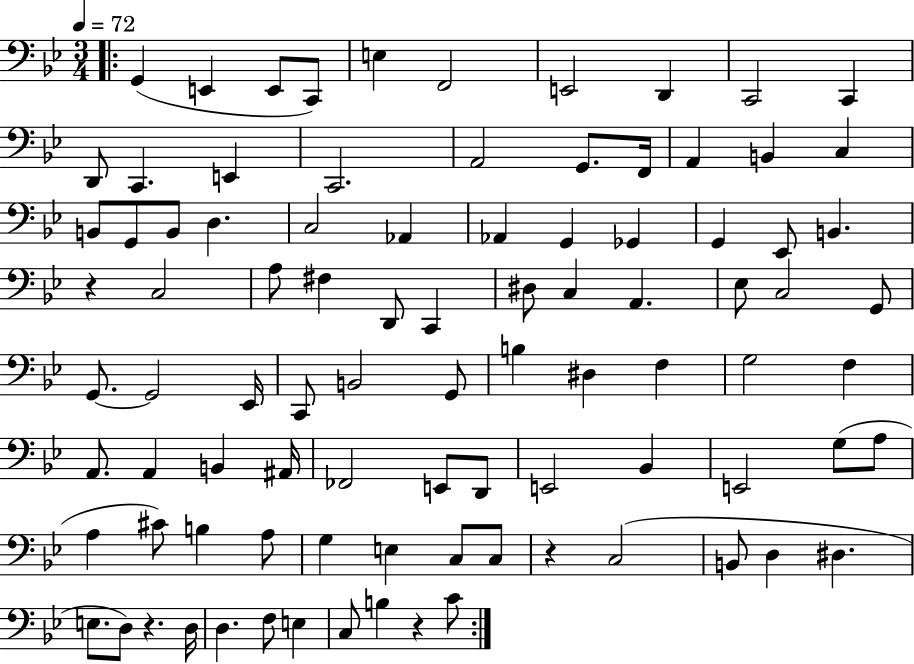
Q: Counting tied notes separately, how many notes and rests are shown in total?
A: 91